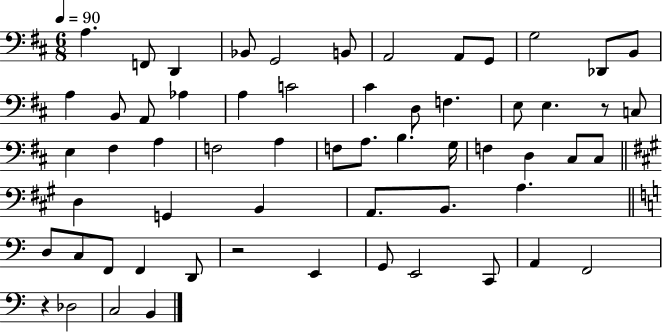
A3/q. F2/e D2/q Bb2/e G2/h B2/e A2/h A2/e G2/e G3/h Db2/e B2/e A3/q B2/e A2/e Ab3/q A3/q C4/h C#4/q D3/e F3/q. E3/e E3/q. R/e C3/e E3/q F#3/q A3/q F3/h A3/q F3/e A3/e. B3/q. G3/s F3/q D3/q C#3/e C#3/e D3/q G2/q B2/q A2/e. B2/e. A3/q. D3/e C3/e F2/e F2/q D2/e R/h E2/q G2/e E2/h C2/e A2/q F2/h R/q Db3/h C3/h B2/q